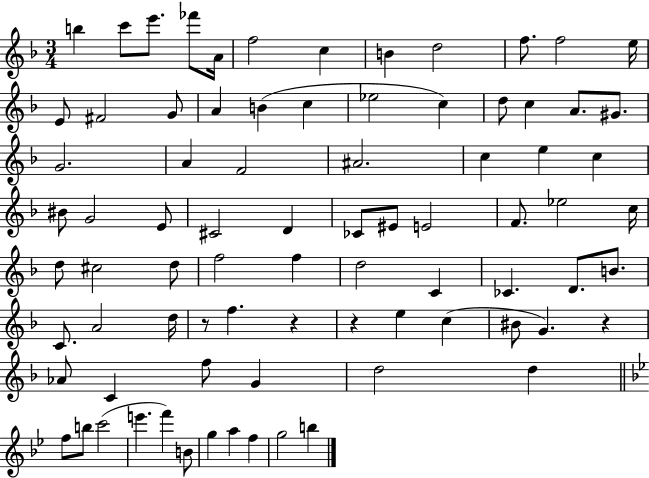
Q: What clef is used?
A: treble